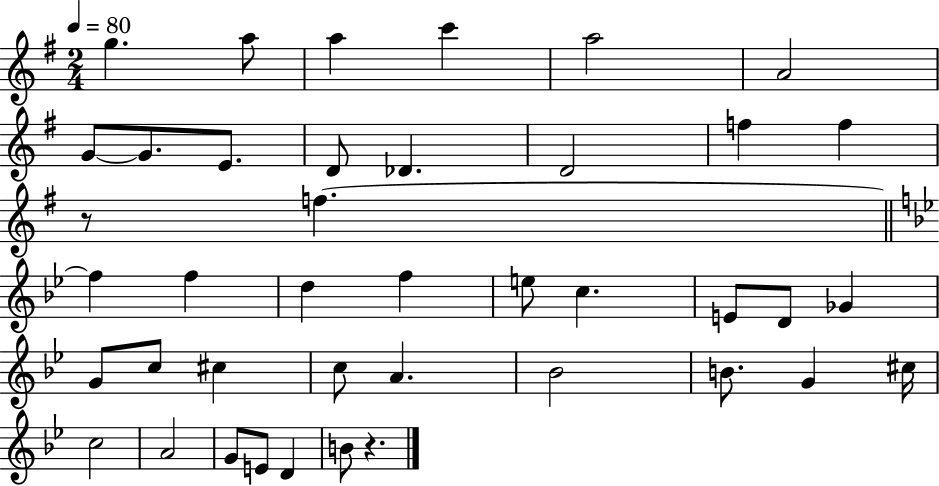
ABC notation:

X:1
T:
M:2/4
L:1/8
Q:1/4=80
K:G
g3 a | a2 c'2 | a4 | A4 |
G- G3/2 E3/2 | D _D3 | D4 | =f2 =f2 |
z =f3- ||
K:Bb
f2 f2 | d2 f2 | =e c3 | =E D _G2 |
G c ^c2 | c A3 | B4 | =B3/2 G2 ^c/2 |
c4 | A4 | G =E D2 | =B z3 |]